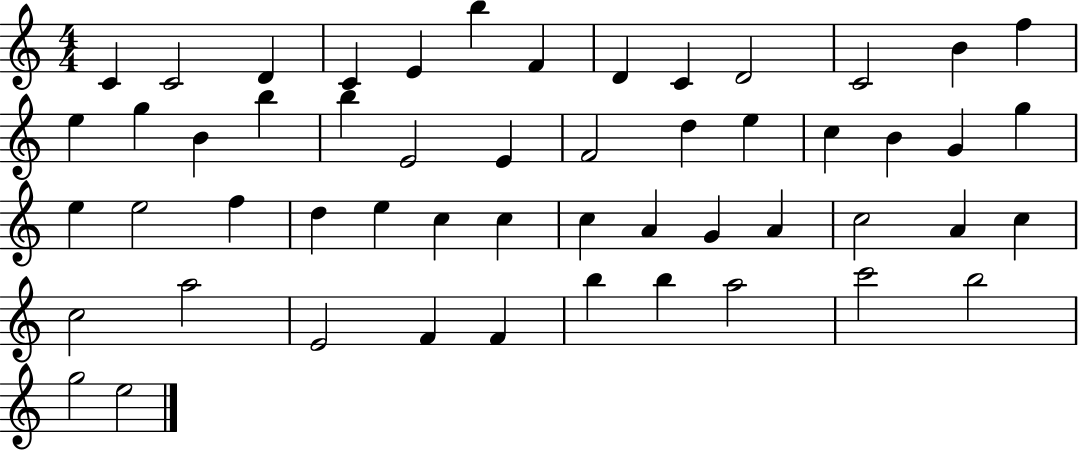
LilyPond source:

{
  \clef treble
  \numericTimeSignature
  \time 4/4
  \key c \major
  c'4 c'2 d'4 | c'4 e'4 b''4 f'4 | d'4 c'4 d'2 | c'2 b'4 f''4 | \break e''4 g''4 b'4 b''4 | b''4 e'2 e'4 | f'2 d''4 e''4 | c''4 b'4 g'4 g''4 | \break e''4 e''2 f''4 | d''4 e''4 c''4 c''4 | c''4 a'4 g'4 a'4 | c''2 a'4 c''4 | \break c''2 a''2 | e'2 f'4 f'4 | b''4 b''4 a''2 | c'''2 b''2 | \break g''2 e''2 | \bar "|."
}